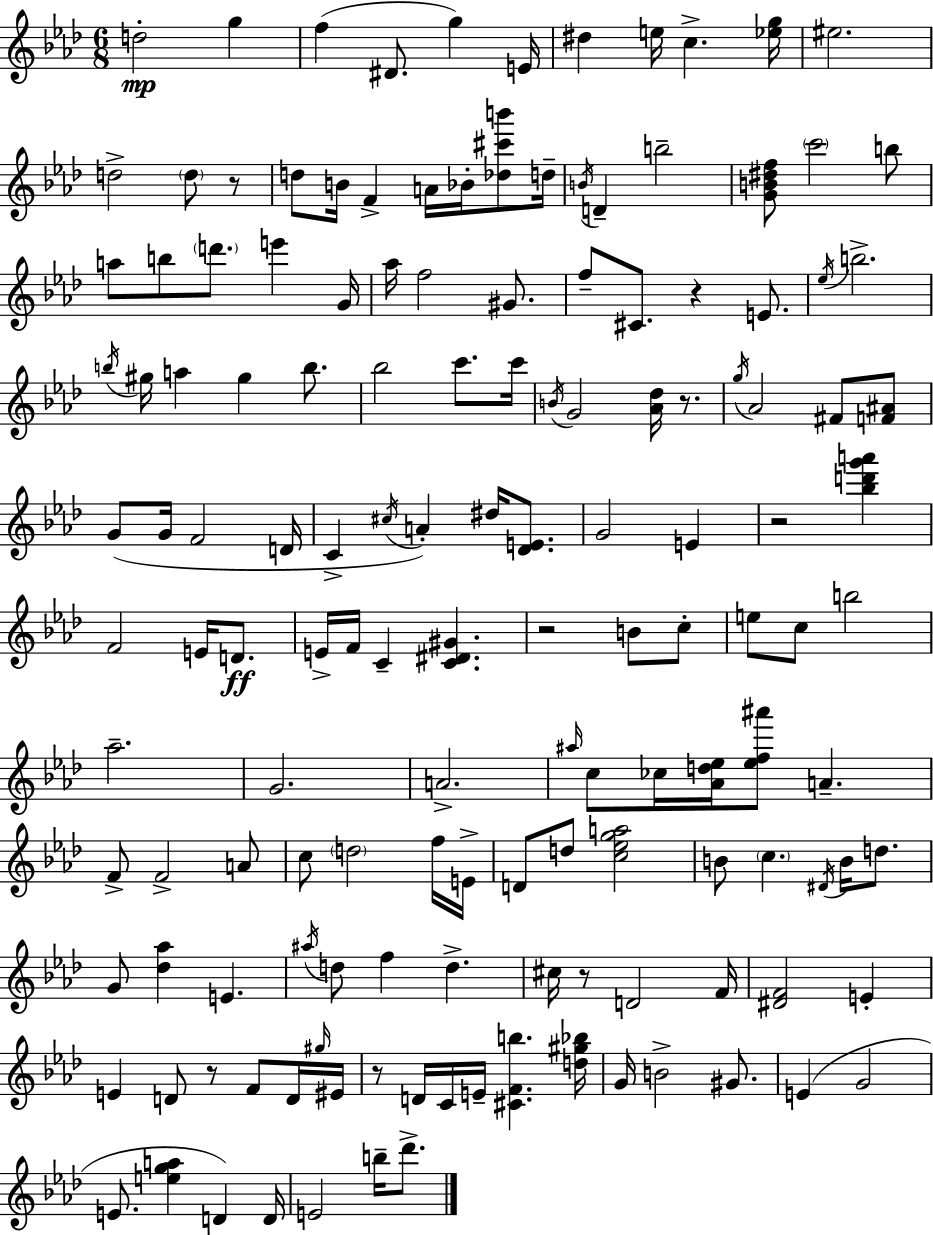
X:1
T:
M:6/8
L:1/8
K:Fm
!mp!.=d4 g2 | (f2 ^D3/2 g2) =E/2 | ^d2 =e/2 !accent!c3 [_eg]/2 | ^e6 |
!accent!=d4 =d z | =d =B/2 !accent!F2 =A/2 ._B/2 [_d^c'=b'] !tenuto!=d/2 | {/=B/2} !tenuto!=D2 !tenuto!=b4 | [G=B^df] c'4 =b |
=a =b =d'3/2 =e'2 G/2 | a/2 f4 ^G3/2 | !tenuto!f ^C3/2 z2 =E3/2 | {/e/2} !accent!=b6 |
{/=b/2} ^g/2 =a2 ^g2 =b3/2 | b4 c'3/2 c'/2 | {/=B/2} G4 [Ad]/2 z3/2 | {/g/2} A4 ^F [=F^A] |
(G G/2 F4 =D/2 | !accent!C2 {/^c/2} .=A2) ^d/2 [_D=E]3/2 | G4 =E2 | z4 [b=d'g'=a']2 |
F4 =E/2 !ff!=D3/2 | !accent!=E/2 F/2 !tenuto!C2 [C^D^G]3 | z4 =B .c | =e c =b4 |
!tenuto!a6 | G6 | !accent!=A6 | {^a/2} c _c/2 [_A=de]/2 [ef^a'] !tenuto!=A3 |
!accent!F !accent!F4 =A | c =d4 f/2 !accent!=E/2 | =D =d [ceg=a]4 | =B c3 {/^D/2} =B/2 =d3/2 |
G [da]2 =E3 | {/^a/2} =d f2 !accent!=d3 | ^c/2 z =D4 F/2 | [^DF]4 .=E2 |
=E2 =D z F =D/2 {^g/2} ^E/2 | z =D/2 C/2 !tenuto!=E/2 [^CF=b]3 [=d^g_b]/2 | G/2 !accent!=B4 ^G3/2 | (=E2 G4 |
=E3/2 [=eg=a]2 =D2) =D/2 | =E4 !tenuto!=b/2 !accent!d'3/2 |]